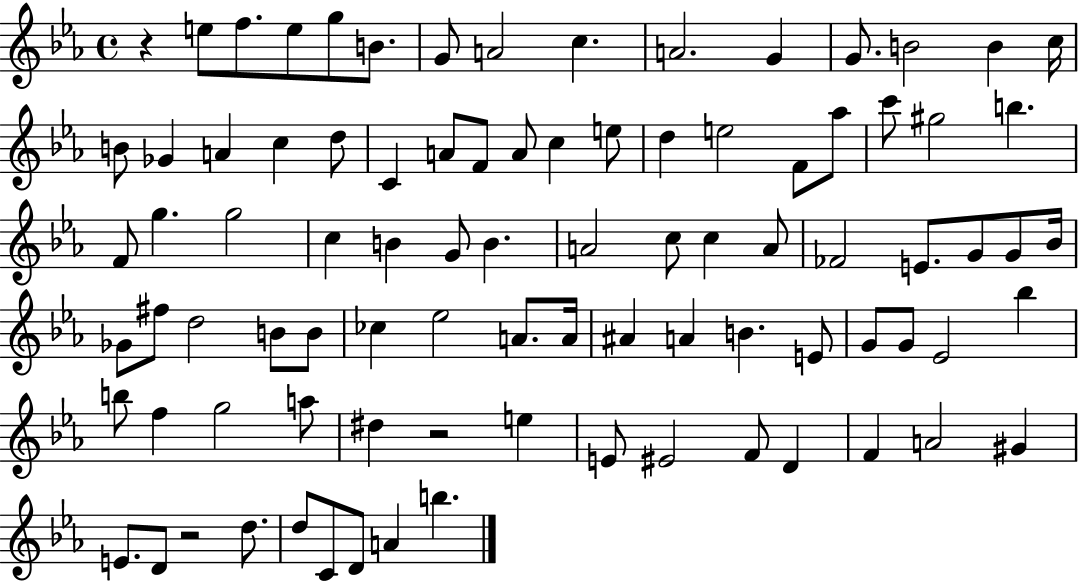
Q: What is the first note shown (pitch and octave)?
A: E5